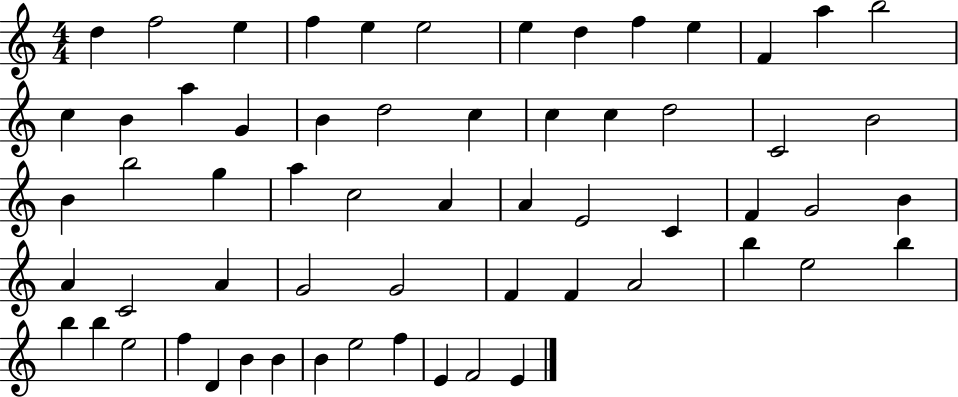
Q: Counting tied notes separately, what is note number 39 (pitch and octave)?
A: C4